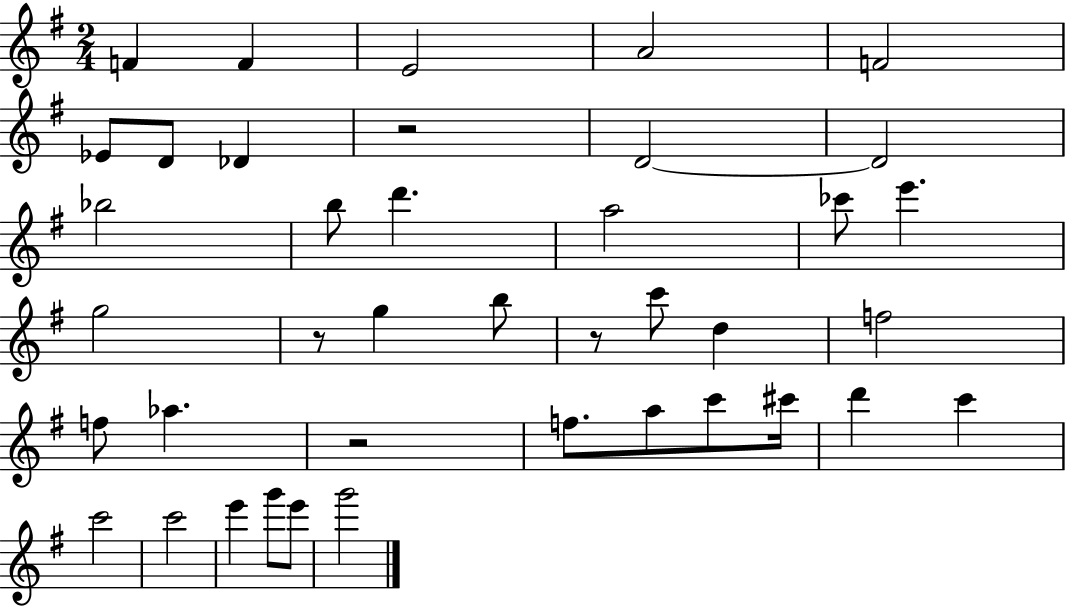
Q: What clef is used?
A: treble